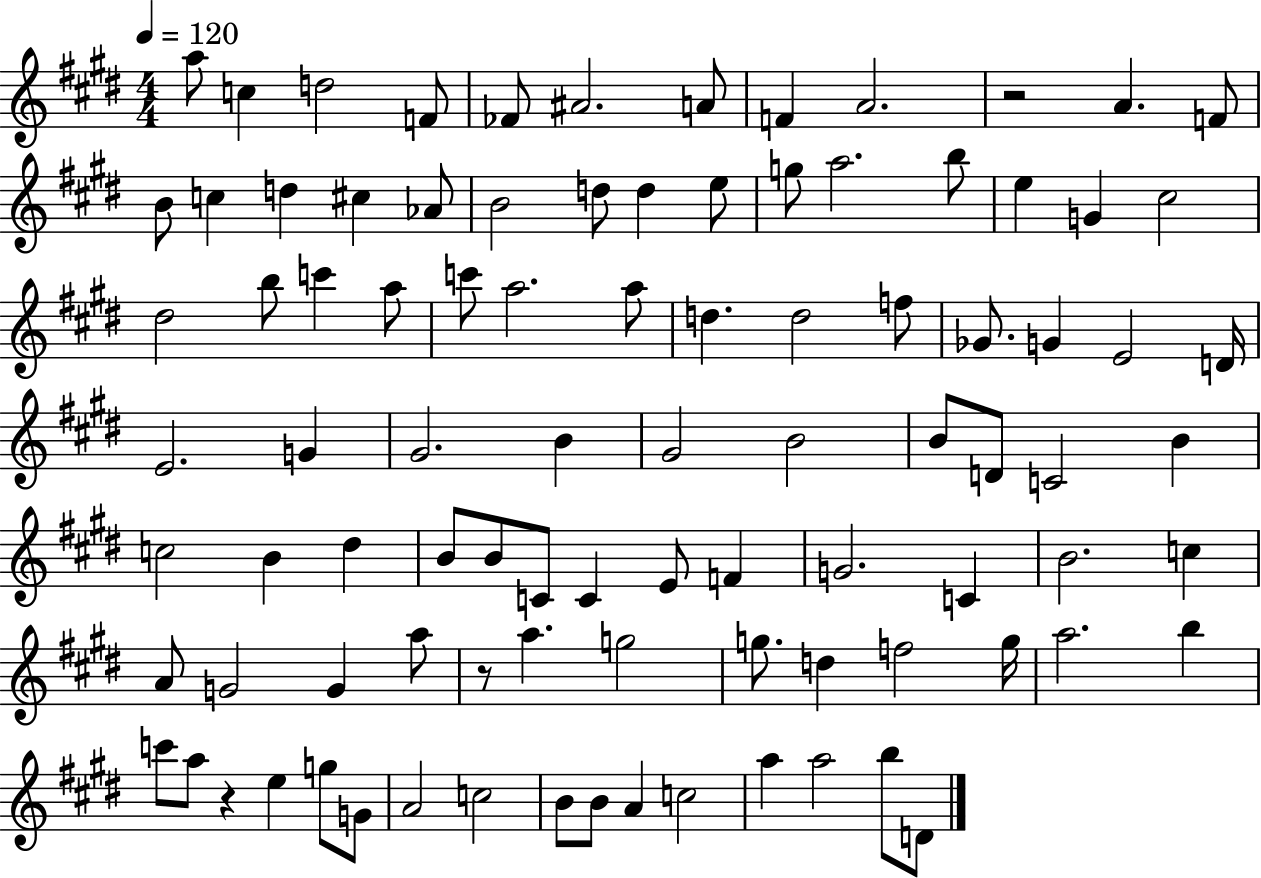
A5/e C5/q D5/h F4/e Fb4/e A#4/h. A4/e F4/q A4/h. R/h A4/q. F4/e B4/e C5/q D5/q C#5/q Ab4/e B4/h D5/e D5/q E5/e G5/e A5/h. B5/e E5/q G4/q C#5/h D#5/h B5/e C6/q A5/e C6/e A5/h. A5/e D5/q. D5/h F5/e Gb4/e. G4/q E4/h D4/s E4/h. G4/q G#4/h. B4/q G#4/h B4/h B4/e D4/e C4/h B4/q C5/h B4/q D#5/q B4/e B4/e C4/e C4/q E4/e F4/q G4/h. C4/q B4/h. C5/q A4/e G4/h G4/q A5/e R/e A5/q. G5/h G5/e. D5/q F5/h G5/s A5/h. B5/q C6/e A5/e R/q E5/q G5/e G4/e A4/h C5/h B4/e B4/e A4/q C5/h A5/q A5/h B5/e D4/e